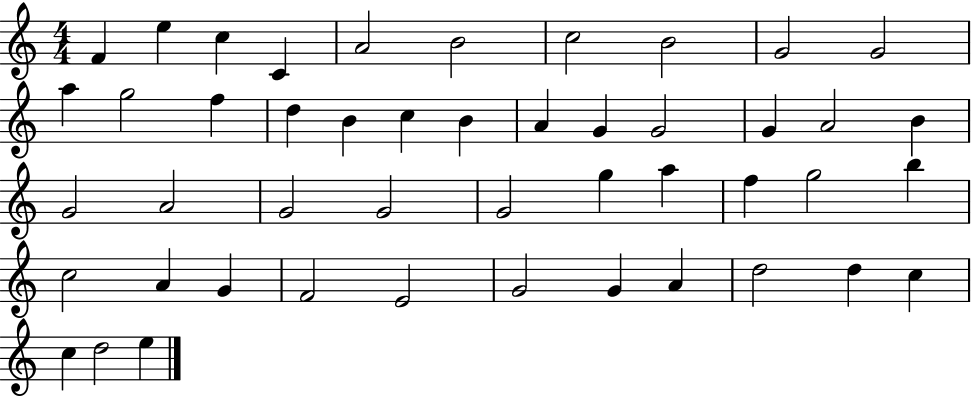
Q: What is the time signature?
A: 4/4